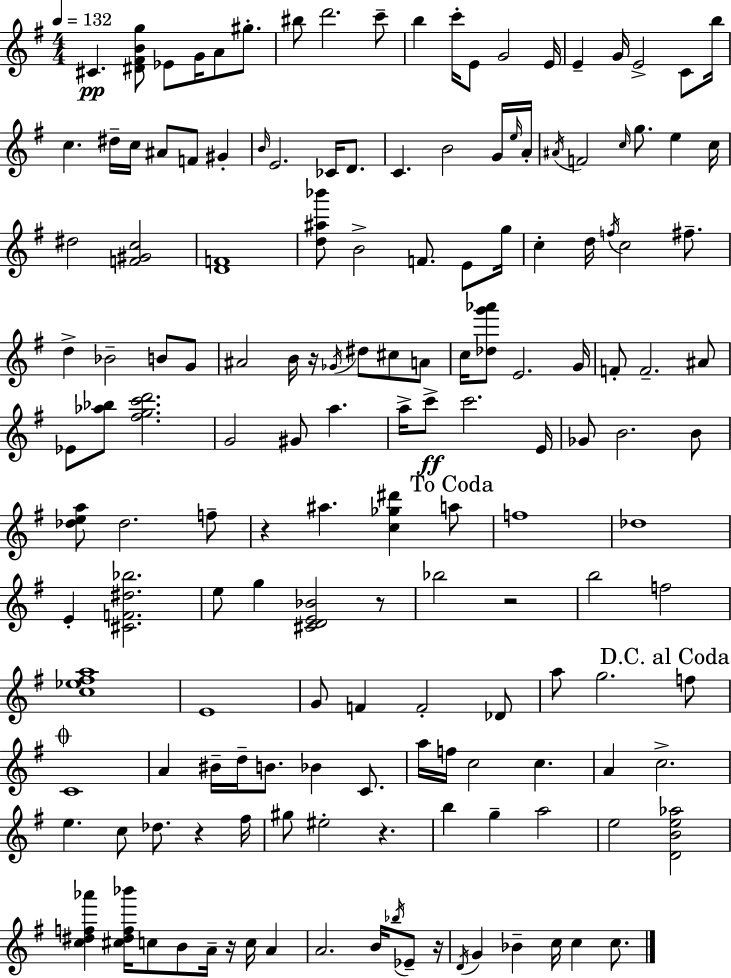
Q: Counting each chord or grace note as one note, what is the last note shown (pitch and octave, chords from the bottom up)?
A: C5